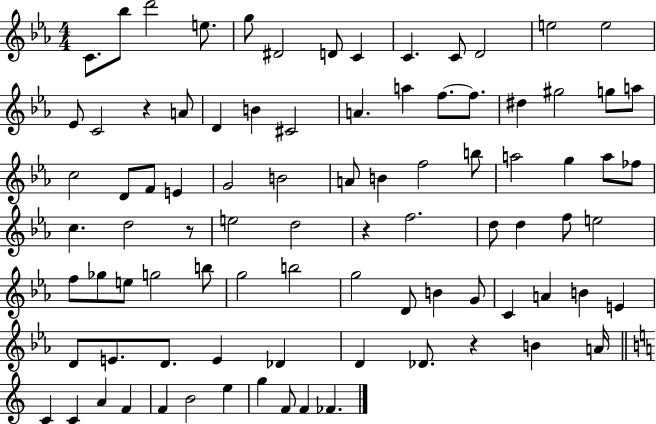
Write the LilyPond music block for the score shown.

{
  \clef treble
  \numericTimeSignature
  \time 4/4
  \key ees \major
  c'8. bes''8 d'''2 e''8. | g''8 dis'2 d'8 c'4 | c'4. c'8 d'2 | e''2 e''2 | \break ees'8 c'2 r4 a'8 | d'4 b'4 cis'2 | a'4. a''4 f''8.~ f''8. | dis''4 gis''2 g''8 a''8 | \break c''2 d'8 f'8 e'4 | g'2 b'2 | a'8 b'4 f''2 b''8 | a''2 g''4 a''8 fes''8 | \break c''4. d''2 r8 | e''2 d''2 | r4 f''2. | d''8 d''4 f''8 e''2 | \break f''8 ges''8 e''8 g''2 b''8 | g''2 b''2 | g''2 d'8 b'4 g'8 | c'4 a'4 b'4 e'4 | \break d'8 e'8. d'8. e'4 des'4 | d'4 des'8. r4 b'4 a'16 | \bar "||" \break \key c \major c'4 c'4 a'4 f'4 | f'4 b'2 e''4 | g''4 f'8 f'4 fes'4. | \bar "|."
}